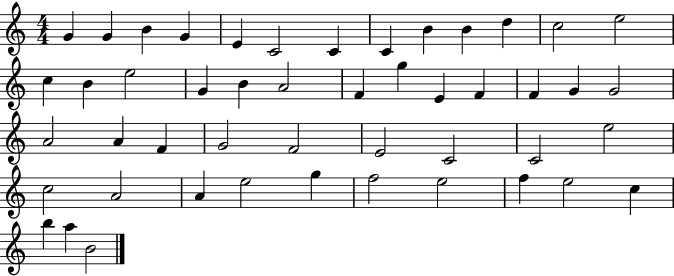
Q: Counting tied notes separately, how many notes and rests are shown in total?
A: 48